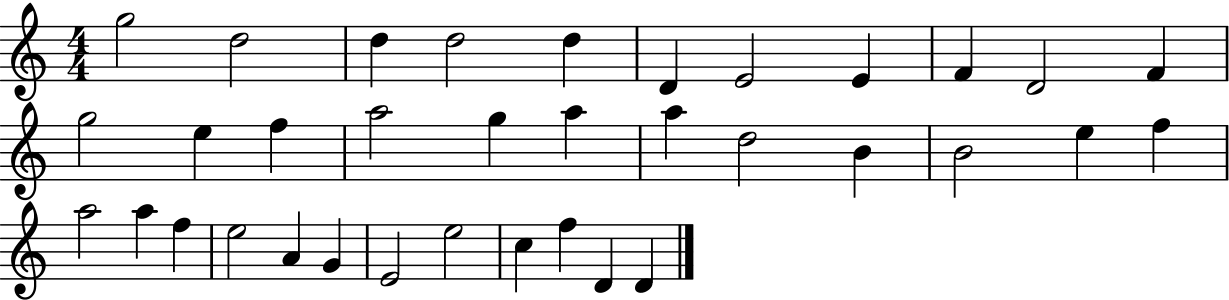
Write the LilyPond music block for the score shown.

{
  \clef treble
  \numericTimeSignature
  \time 4/4
  \key c \major
  g''2 d''2 | d''4 d''2 d''4 | d'4 e'2 e'4 | f'4 d'2 f'4 | \break g''2 e''4 f''4 | a''2 g''4 a''4 | a''4 d''2 b'4 | b'2 e''4 f''4 | \break a''2 a''4 f''4 | e''2 a'4 g'4 | e'2 e''2 | c''4 f''4 d'4 d'4 | \break \bar "|."
}